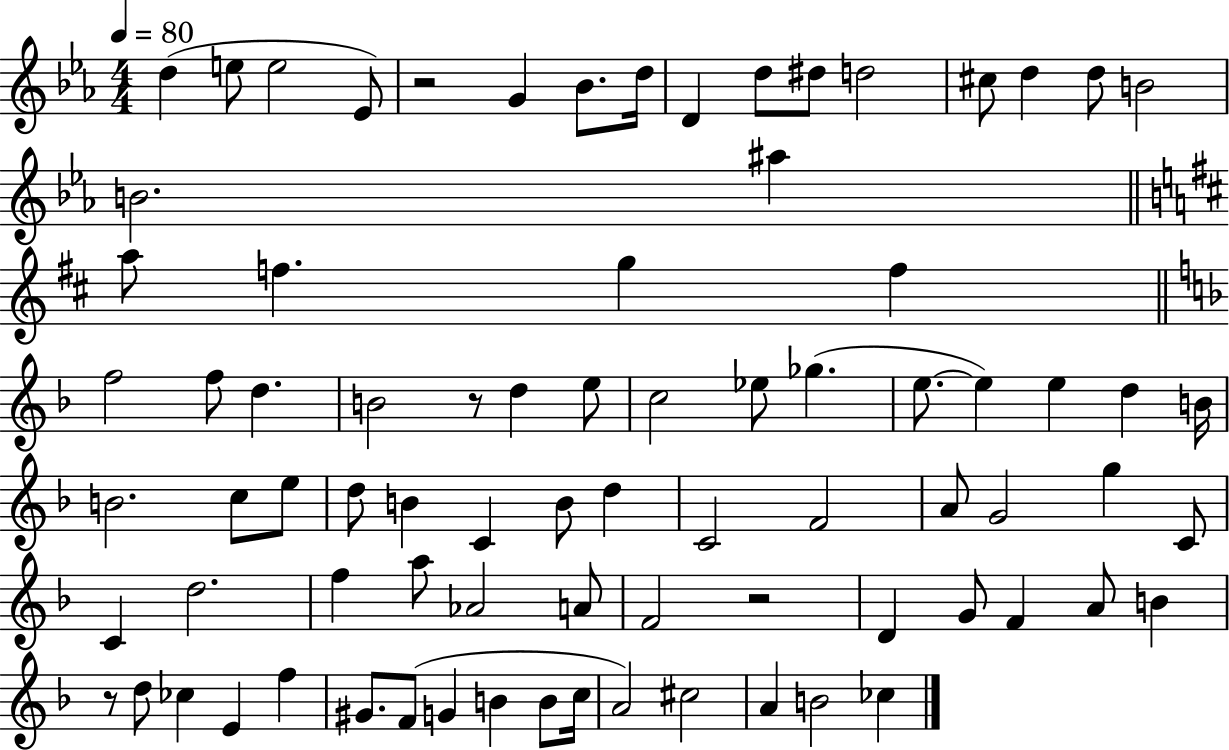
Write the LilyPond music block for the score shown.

{
  \clef treble
  \numericTimeSignature
  \time 4/4
  \key ees \major
  \tempo 4 = 80
  d''4( e''8 e''2 ees'8) | r2 g'4 bes'8. d''16 | d'4 d''8 dis''8 d''2 | cis''8 d''4 d''8 b'2 | \break b'2. ais''4 | \bar "||" \break \key b \minor a''8 f''4. g''4 f''4 | \bar "||" \break \key d \minor f''2 f''8 d''4. | b'2 r8 d''4 e''8 | c''2 ees''8 ges''4.( | e''8.~ e''4) e''4 d''4 b'16 | \break b'2. c''8 e''8 | d''8 b'4 c'4 b'8 d''4 | c'2 f'2 | a'8 g'2 g''4 c'8 | \break c'4 d''2. | f''4 a''8 aes'2 a'8 | f'2 r2 | d'4 g'8 f'4 a'8 b'4 | \break r8 d''8 ces''4 e'4 f''4 | gis'8. f'8( g'4 b'4 b'8 c''16 | a'2) cis''2 | a'4 b'2 ces''4 | \break \bar "|."
}